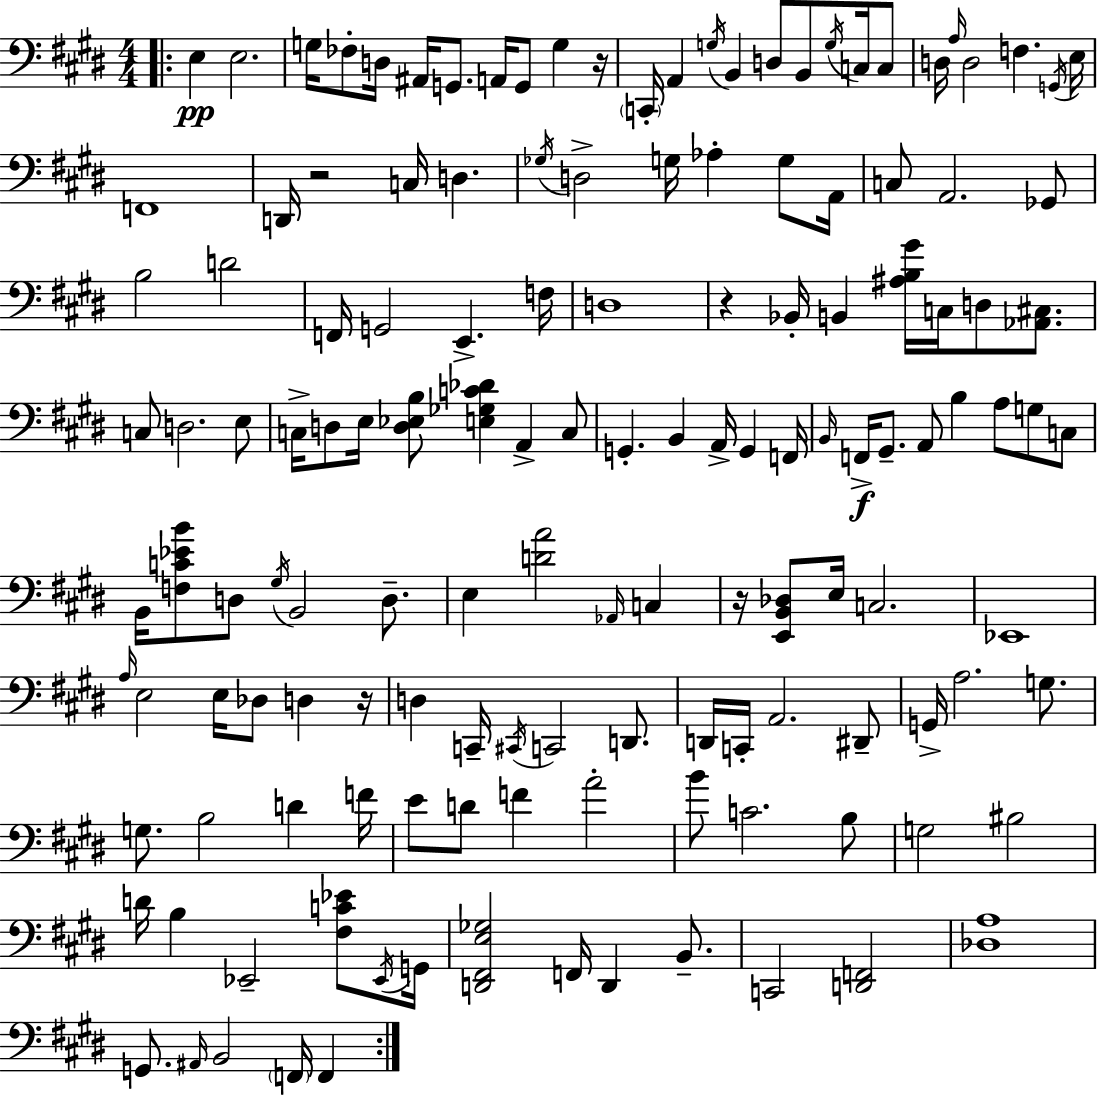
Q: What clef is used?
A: bass